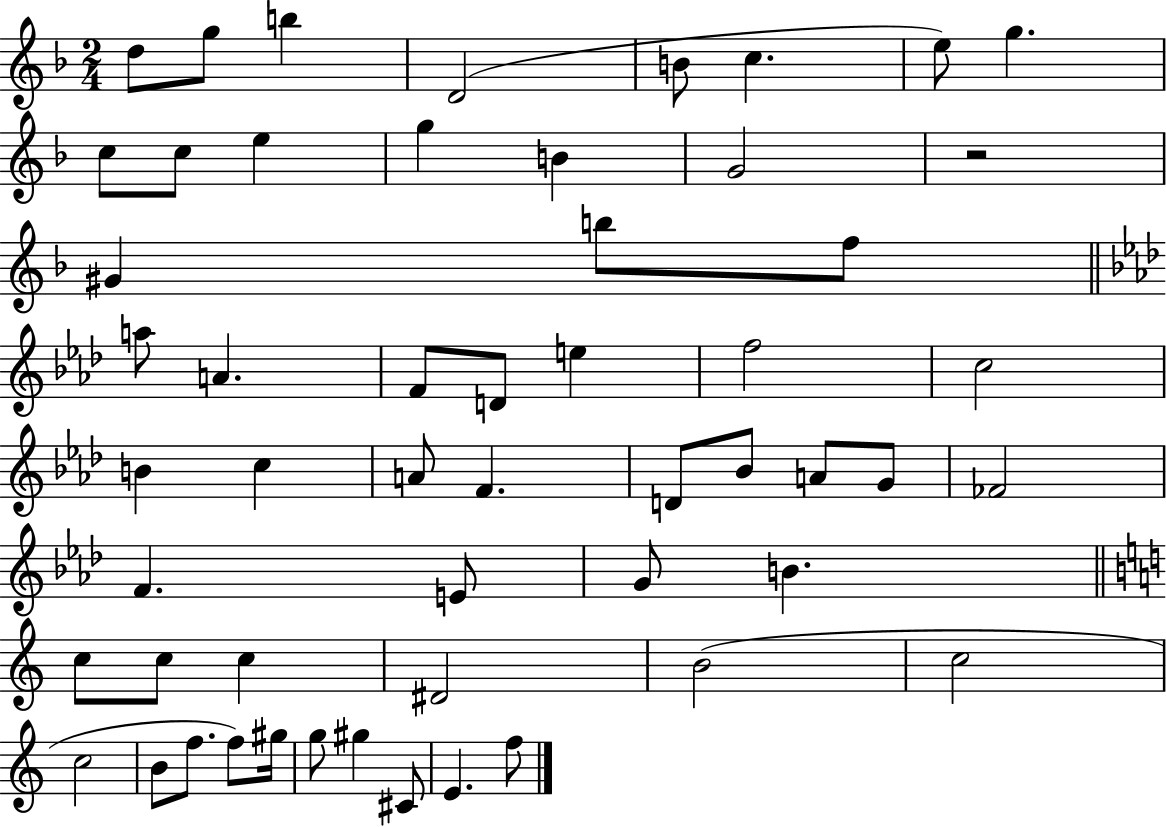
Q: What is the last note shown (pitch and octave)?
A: F5